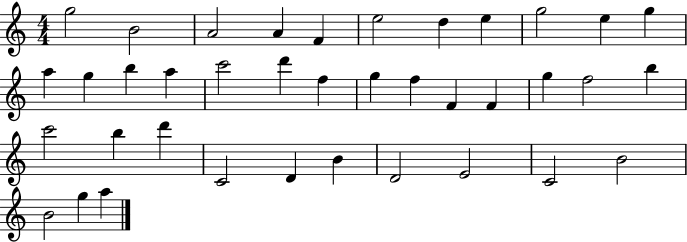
{
  \clef treble
  \numericTimeSignature
  \time 4/4
  \key c \major
  g''2 b'2 | a'2 a'4 f'4 | e''2 d''4 e''4 | g''2 e''4 g''4 | \break a''4 g''4 b''4 a''4 | c'''2 d'''4 f''4 | g''4 f''4 f'4 f'4 | g''4 f''2 b''4 | \break c'''2 b''4 d'''4 | c'2 d'4 b'4 | d'2 e'2 | c'2 b'2 | \break b'2 g''4 a''4 | \bar "|."
}